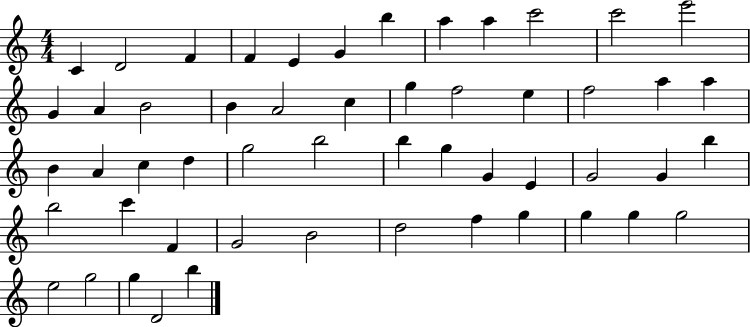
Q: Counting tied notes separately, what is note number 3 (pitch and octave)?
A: F4